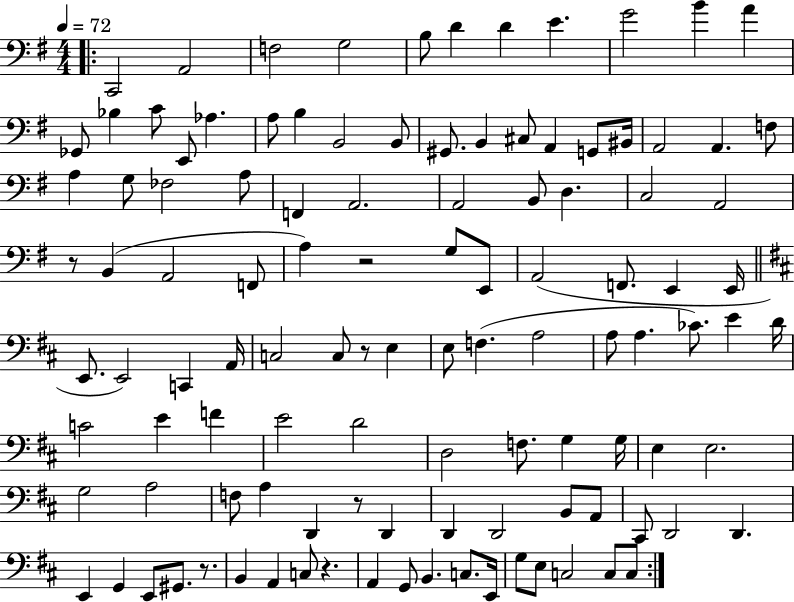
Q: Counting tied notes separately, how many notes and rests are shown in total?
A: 112